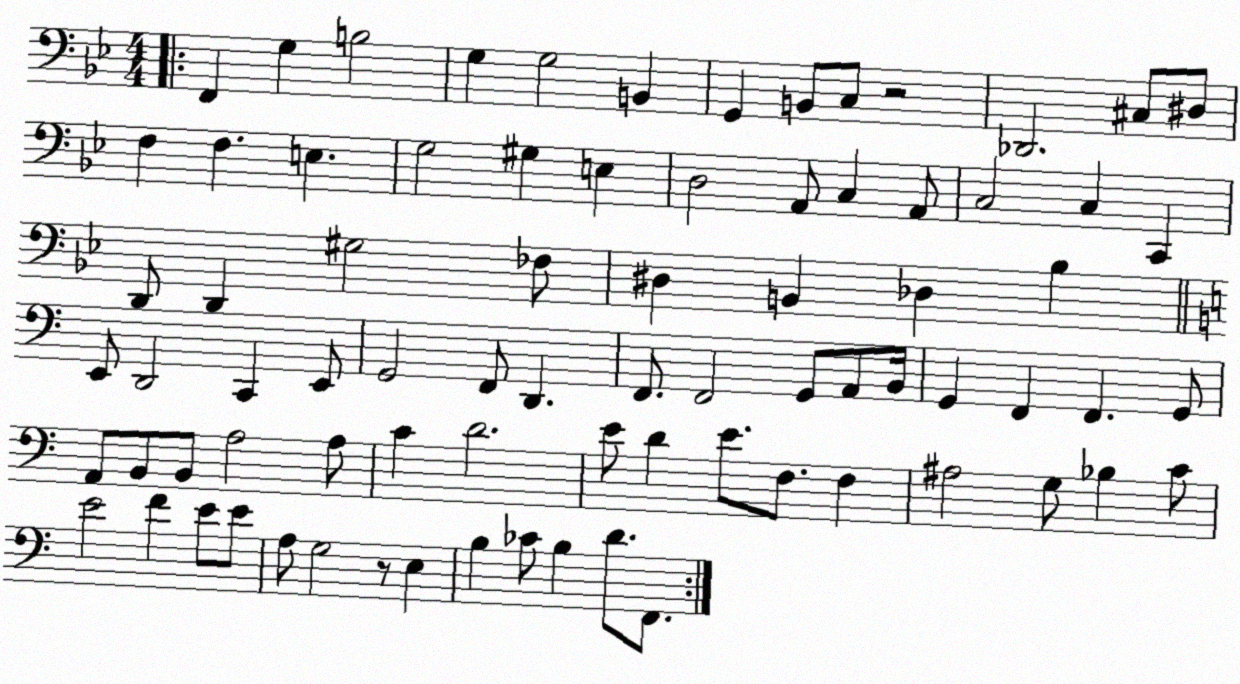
X:1
T:
M:4/4
L:1/8
K:Bb clef=bass
|: F,,2 G,2 =B,4 | G,2 G,4 =B,,2 | G,,2 =B,, C, z4 | _D,,6 ^C, ^D, |
F,2 F,3 =E,3 | G,4 ^G,2 =E,2 | D,4 A,, C,2 A,, | C,4 C,2 C,,2 |
D,, D,,2 ^G,4 _F, | ^D,2 =B,,2 _D,2 _B,2 ||
K:C clef=bass
E,, D,,4 C,,2 E,, | G,,4 F,, D,,3 | F,,3/2 F,,4 G,, A,, B,,/2 | G,,2 F,,2 F,,3 G,, |
A,, B,, B,, A,4 A, | C2 D6 | E D2 E3/2 F,3/2 F,2 | ^A,4 G, _B,2 C |
E4 F2 E E | A, G,4 z E,2 | B,2 _C B,2 D3/2 F,,3/2 :|